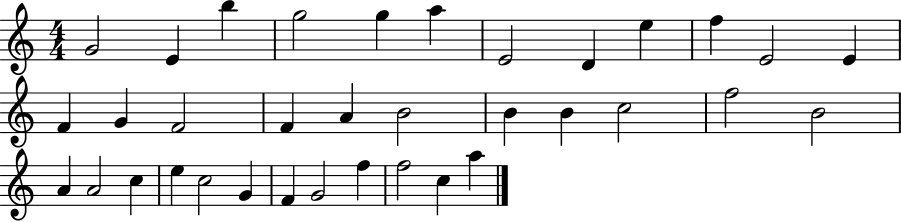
{
  \clef treble
  \numericTimeSignature
  \time 4/4
  \key c \major
  g'2 e'4 b''4 | g''2 g''4 a''4 | e'2 d'4 e''4 | f''4 e'2 e'4 | \break f'4 g'4 f'2 | f'4 a'4 b'2 | b'4 b'4 c''2 | f''2 b'2 | \break a'4 a'2 c''4 | e''4 c''2 g'4 | f'4 g'2 f''4 | f''2 c''4 a''4 | \break \bar "|."
}